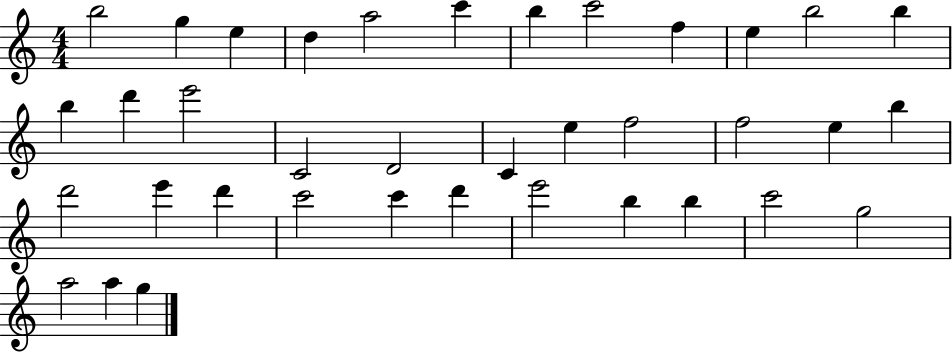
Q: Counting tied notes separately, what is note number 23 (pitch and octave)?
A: B5